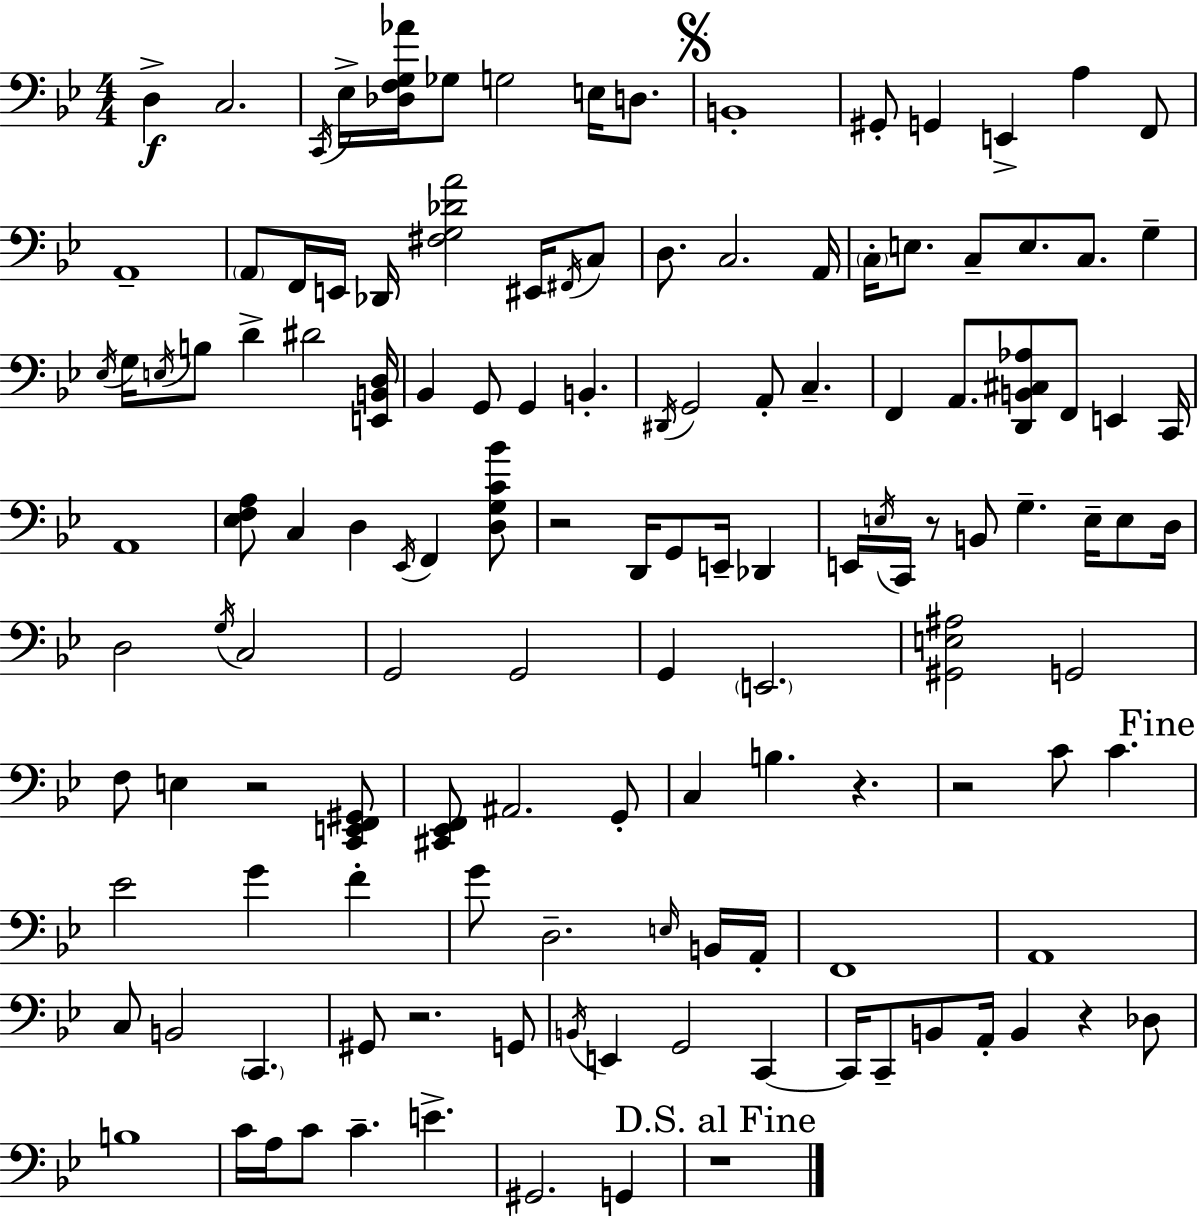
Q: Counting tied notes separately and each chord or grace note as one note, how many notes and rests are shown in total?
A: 133